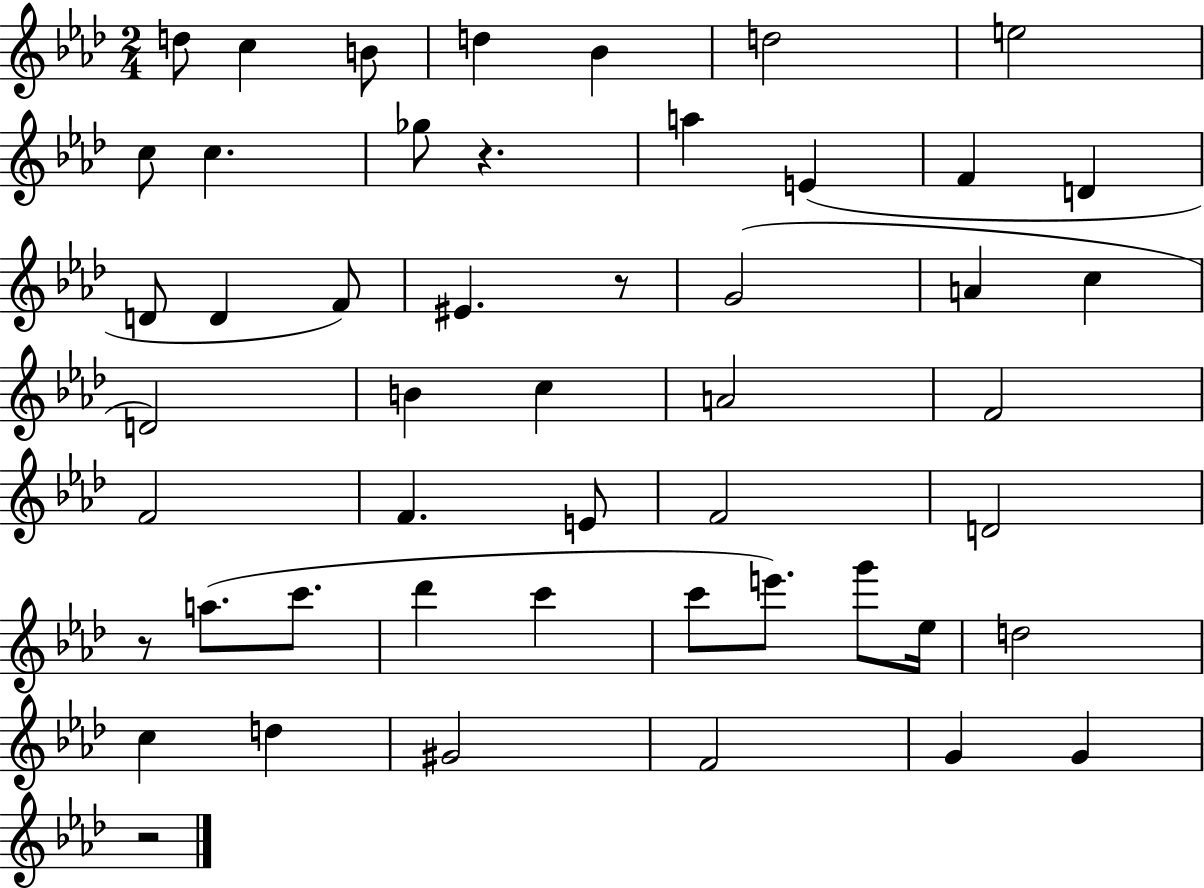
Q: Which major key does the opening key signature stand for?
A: Ab major